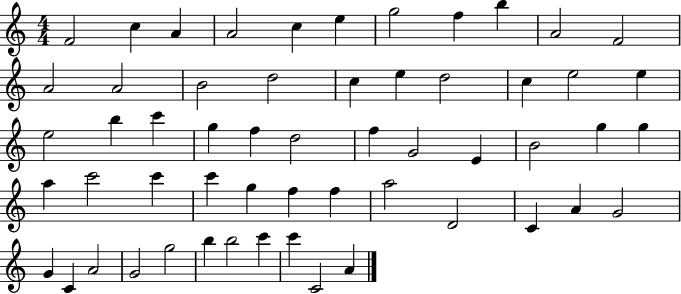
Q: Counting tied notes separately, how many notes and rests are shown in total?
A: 56